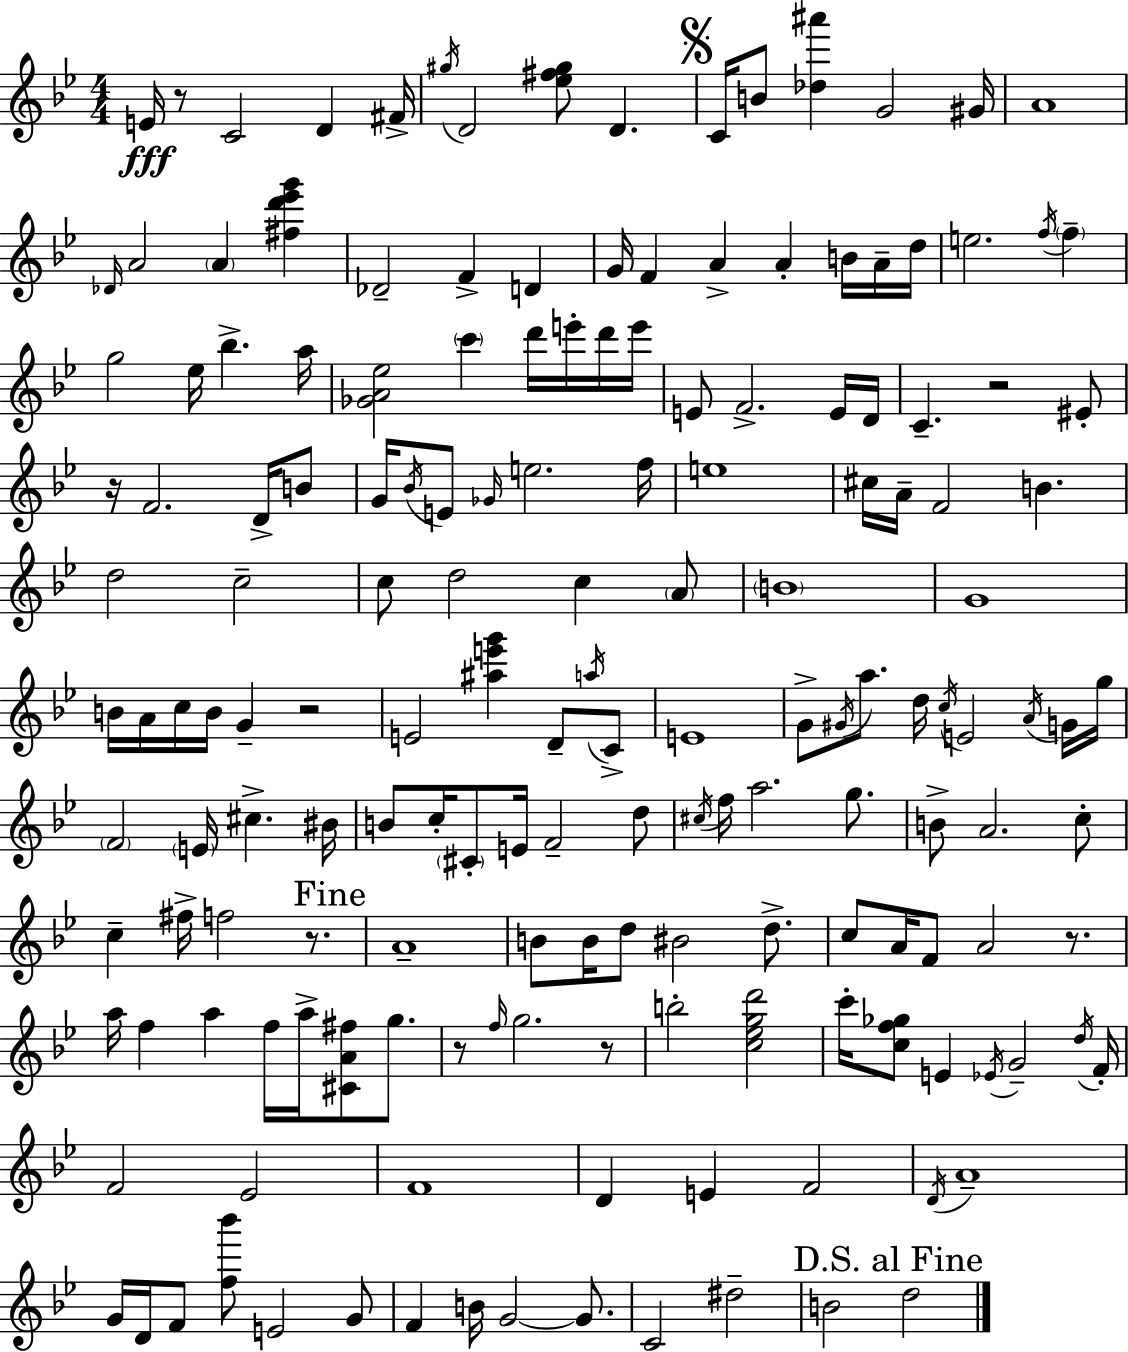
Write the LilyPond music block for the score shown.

{
  \clef treble
  \numericTimeSignature
  \time 4/4
  \key g \minor
  e'16\fff r8 c'2 d'4 fis'16-> | \acciaccatura { gis''16 } d'2 <ees'' fis'' gis''>8 d'4. | \mark \markup { \musicglyph "scripts.segno" } c'16 b'8 <des'' ais'''>4 g'2 gis'16 | a'1 | \break \grace { des'16 } a'2 \parenthesize a'4 <fis'' d''' ees''' g'''>4 | des'2-- f'4-> d'4 | g'16 f'4 a'4-> a'4-. b'16 a'16-- d''16 | e''2. \acciaccatura { f''16 } \parenthesize f''4-- | \break g''2 ees''16 bes''4.-> a''16 | <ges' a' ees''>2 \parenthesize c'''4 d'''16 e'''16-. d'''16 e'''16 | e'8 f'2.-> e'16 d'16 | c'4.-- r2 eis'8-. | \break r16 f'2. d'16-> b'8 | g'16 \acciaccatura { bes'16 } e'8 \grace { ges'16 } e''2. f''16 | e''1 | cis''16 a'16-- f'2 b'4. | \break d''2 c''2-- | c''8 d''2 c''4 \parenthesize a'8 | \parenthesize b'1 | g'1 | \break b'16 a'16 c''16 b'16 g'4-- r2 | e'2 <ais'' e''' g'''>4 d'8-- \acciaccatura { a''16 } c'8-> | e'1 | g'8-> \acciaccatura { gis'16 } a''8. d''16 \acciaccatura { c''16 } e'2 \acciaccatura { a'16 } g'16 g''16 | \break \parenthesize f'2 \parenthesize e'16 cis''4.-> bis'16 | b'8 c''16-. \parenthesize cis'8-. e'16 f'2-- d''8 | \acciaccatura { cis''16 } f''16 a''2. g''8. | b'8-> a'2. c''8-. | \break c''4-- fis''16-> f''2 r8. | \once \override Score.RehearsalMark.break-visibility = #begin-of-line-invisible \once \override Score.RehearsalMark.self-alignment-X = #RIGHT \mark "Fine" a'1-- | b'8 b'16 d''8 bis'2 d''8.-> | c''8 a'16 f'8 a'2 r8. | \break a''16 f''4 a''4 f''16 a''16-> <cis' a' fis''>8 g''8. | r8 \grace { f''16 } g''2. r8 | b''2-. <c'' ees'' g'' d'''>2 | c'''16-. <c'' f'' ges''>8 e'4 \acciaccatura { ees'16 } g'2-- \acciaccatura { d''16 } f'16-. | \break f'2 ees'2 | f'1 | d'4 e'4 f'2 | \acciaccatura { d'16 } a'1-- | \break g'16 d'16 f'8 <f'' bes'''>8 e'2 g'8 | f'4 b'16 g'2~ g'8. | c'2 dis''2-- | b'2 d''2 | \break \once \override Score.RehearsalMark.break-visibility = #begin-of-line-invisible \once \override Score.RehearsalMark.self-alignment-X = #RIGHT \mark "D.S. al Fine" \bar "|."
}